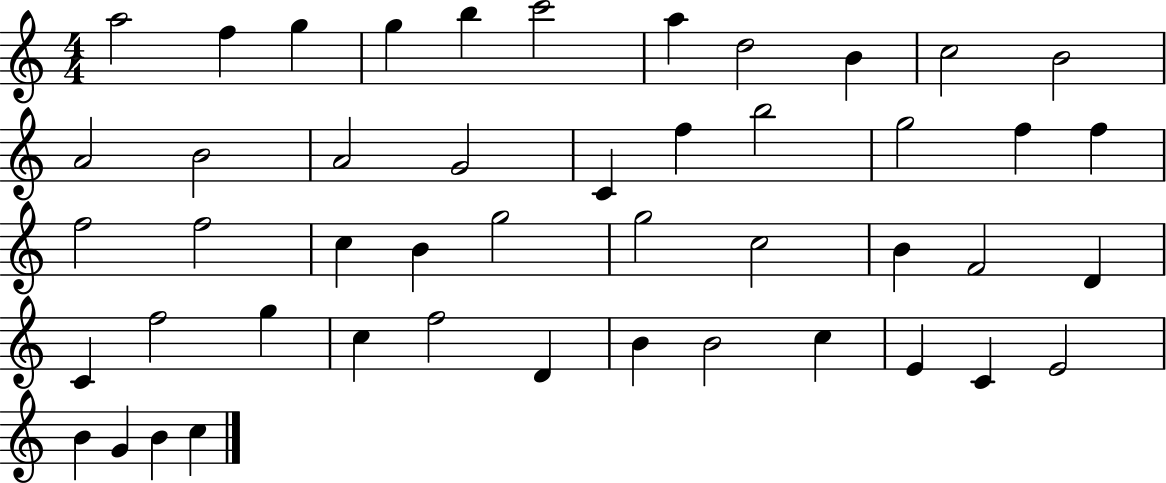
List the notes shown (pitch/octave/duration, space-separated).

A5/h F5/q G5/q G5/q B5/q C6/h A5/q D5/h B4/q C5/h B4/h A4/h B4/h A4/h G4/h C4/q F5/q B5/h G5/h F5/q F5/q F5/h F5/h C5/q B4/q G5/h G5/h C5/h B4/q F4/h D4/q C4/q F5/h G5/q C5/q F5/h D4/q B4/q B4/h C5/q E4/q C4/q E4/h B4/q G4/q B4/q C5/q